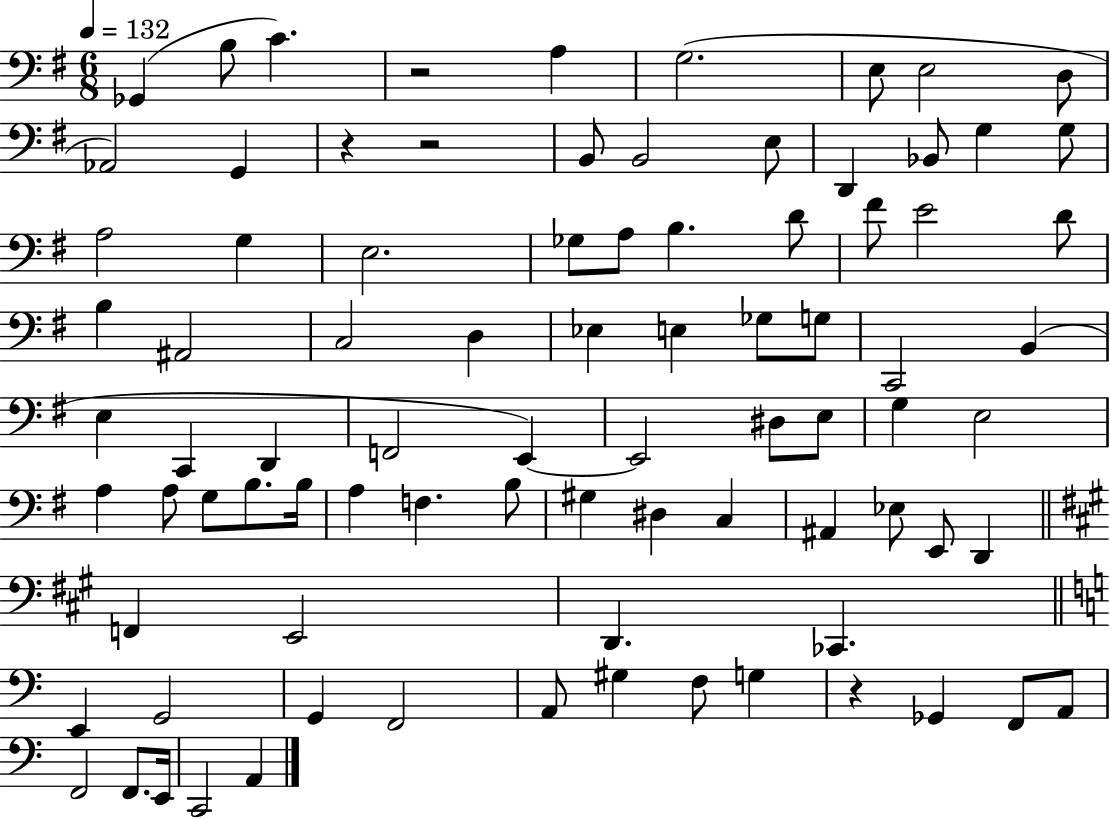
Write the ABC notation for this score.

X:1
T:
M:6/8
L:1/8
Q:1/4=132
K:G clef=bass
(_G,,2 B, C3) | z4 A,2 | (G,6 | E, E,4 D, |
_A,,4) G,,2 | z2 z4 | B,, B,,4 E, | D,,2 _B,, G,2 G, |
A,4 G,2 | E,6 | _G, A, B,3 D | F E4 D |
B,2 ^A,,4 | C,4 D,2 | _E,2 =E,2 _G, =G, | C,,4 (B,,2 |
E,2 C,,2 D,,2 | =F,,4 E,,2-) | E,,4 ^D, E, | G,2 E,4 |
A,2 A, G, B,3/2 B,/2 | A,2 =F,3 B, | ^G,2 ^D,2 C,2 | ^A,,2 _E, =E,, D,,2 ||
K:A clef=bass
=F,,2 E,,4 | D,,3 _C,,3 ||
K:C clef=bass
E,,2 G,,4 | G,,2 F,,4 | A,, ^G,2 F, =G,2 | z2 _G,,2 F,, A,, |
F,,4 F,,3/2 E,,/2 | C,,4 A,,2 |]